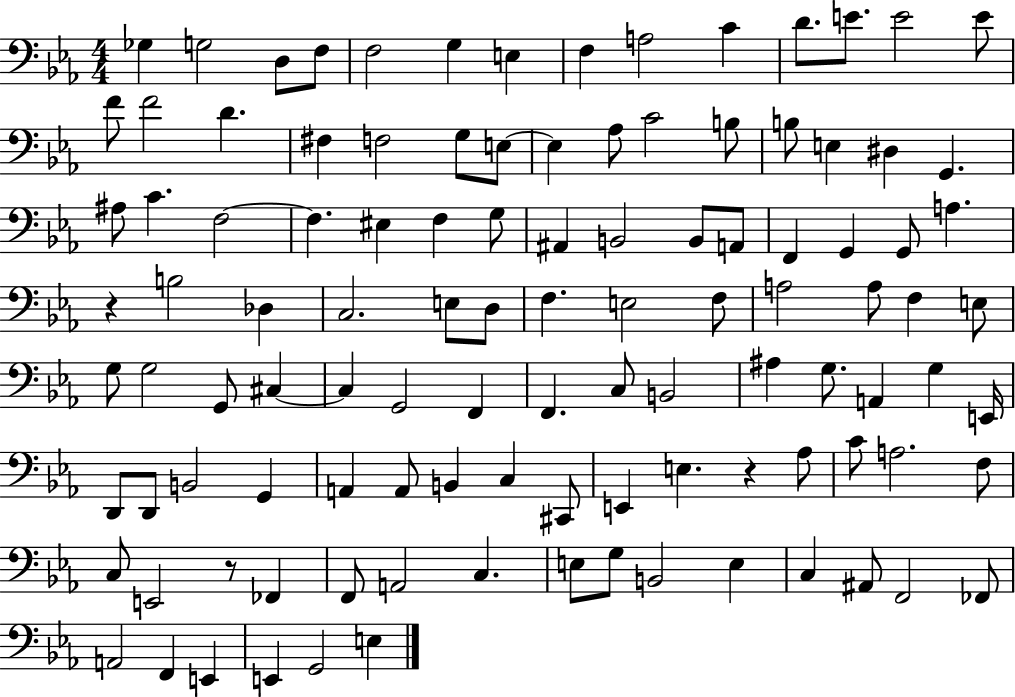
{
  \clef bass
  \numericTimeSignature
  \time 4/4
  \key ees \major
  ges4 g2 d8 f8 | f2 g4 e4 | f4 a2 c'4 | d'8. e'8. e'2 e'8 | \break f'8 f'2 d'4. | fis4 f2 g8 e8~ | e4 aes8 c'2 b8 | b8 e4 dis4 g,4. | \break ais8 c'4. f2~ | f4. eis4 f4 g8 | ais,4 b,2 b,8 a,8 | f,4 g,4 g,8 a4. | \break r4 b2 des4 | c2. e8 d8 | f4. e2 f8 | a2 a8 f4 e8 | \break g8 g2 g,8 cis4~ | cis4 g,2 f,4 | f,4. c8 b,2 | ais4 g8. a,4 g4 e,16 | \break d,8 d,8 b,2 g,4 | a,4 a,8 b,4 c4 cis,8 | e,4 e4. r4 aes8 | c'8 a2. f8 | \break c8 e,2 r8 fes,4 | f,8 a,2 c4. | e8 g8 b,2 e4 | c4 ais,8 f,2 fes,8 | \break a,2 f,4 e,4 | e,4 g,2 e4 | \bar "|."
}